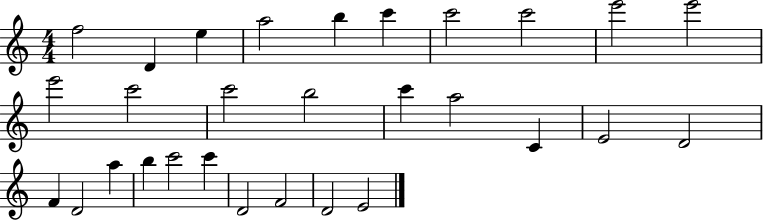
F5/h D4/q E5/q A5/h B5/q C6/q C6/h C6/h E6/h E6/h E6/h C6/h C6/h B5/h C6/q A5/h C4/q E4/h D4/h F4/q D4/h A5/q B5/q C6/h C6/q D4/h F4/h D4/h E4/h